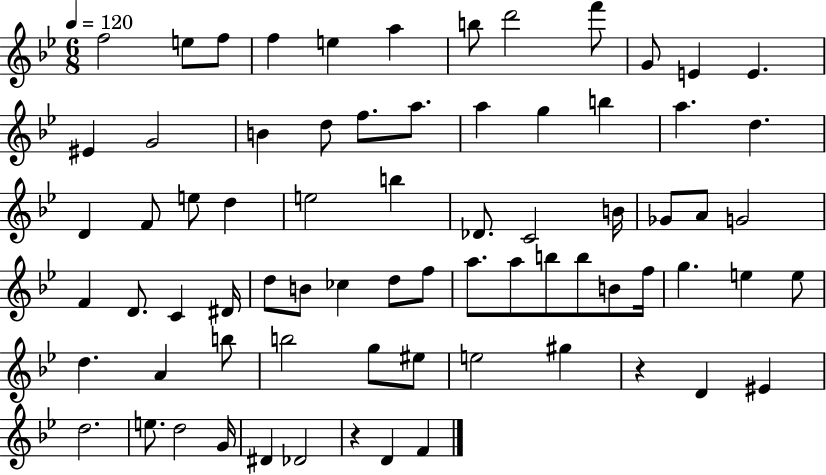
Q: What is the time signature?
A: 6/8